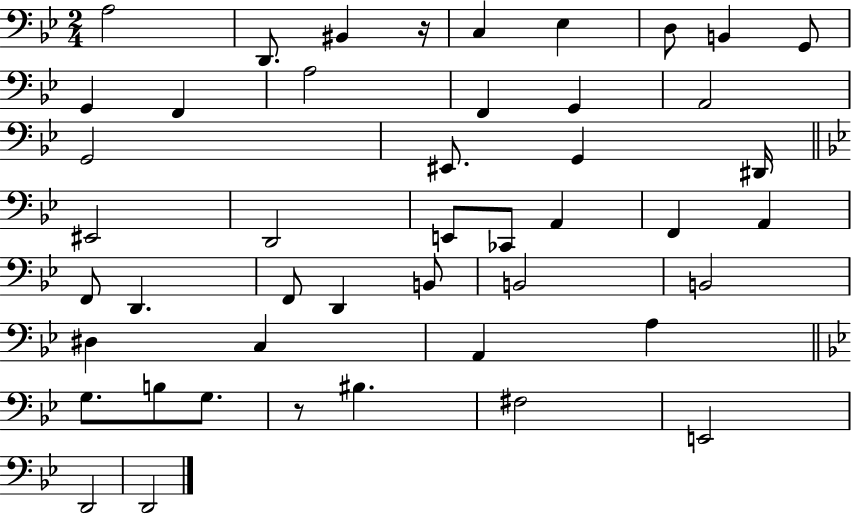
A3/h D2/e. B#2/q R/s C3/q Eb3/q D3/e B2/q G2/e G2/q F2/q A3/h F2/q G2/q A2/h G2/h E#2/e. G2/q D#2/s E#2/h D2/h E2/e Cb2/e A2/q F2/q A2/q F2/e D2/q. F2/e D2/q B2/e B2/h B2/h D#3/q C3/q A2/q A3/q G3/e. B3/e G3/e. R/e B#3/q. F#3/h E2/h D2/h D2/h